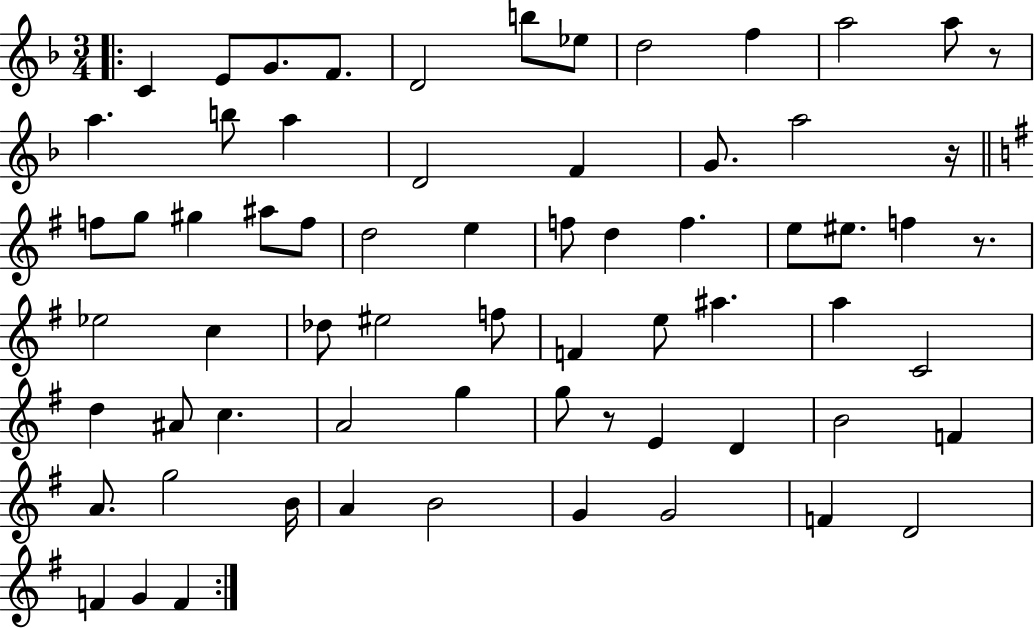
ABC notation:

X:1
T:
M:3/4
L:1/8
K:F
|: C2 E G3/2 F3/2 | D4 =b _e | d4 f2 | a4 a z |
a3 =b a2 | D4 F2 | G3/2 a4 z/2 ||
K:G
=f g ^g2 ^a =f | d4 e2 | =f d2 =f3 | e ^e3/2 =f2 z3/2 |
_e4 c2 | _d ^e4 =f | =F2 e ^a3 | a2 C4 |
d2 ^A c3 | A4 g2 | g z E2 D2 | B4 =F2 |
A3/2 g4 B/2 | A2 B4 | G2 G4 | =F2 D4 |
=F2 G2 =F2 :|